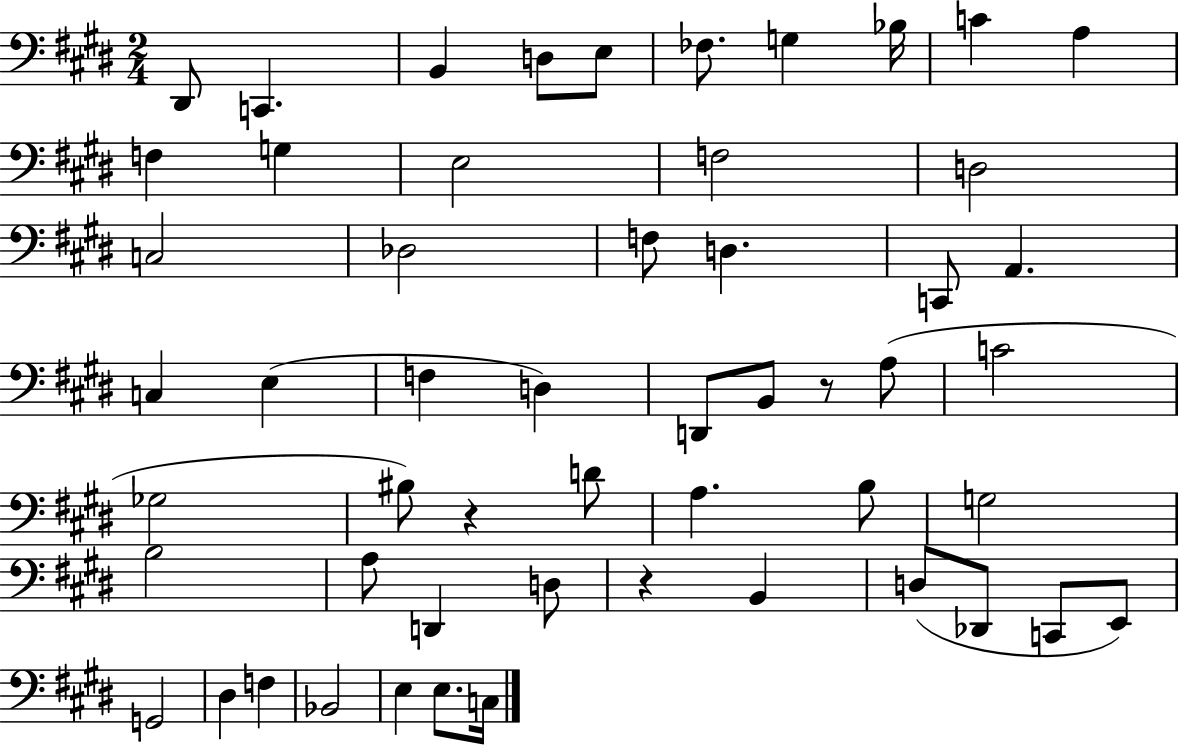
{
  \clef bass
  \numericTimeSignature
  \time 2/4
  \key e \major
  dis,8 c,4. | b,4 d8 e8 | fes8. g4 bes16 | c'4 a4 | \break f4 g4 | e2 | f2 | d2 | \break c2 | des2 | f8 d4. | c,8 a,4. | \break c4 e4( | f4 d4) | d,8 b,8 r8 a8( | c'2 | \break ges2 | bis8) r4 d'8 | a4. b8 | g2 | \break b2 | a8 d,4 d8 | r4 b,4 | d8( des,8 c,8 e,8) | \break g,2 | dis4 f4 | bes,2 | e4 e8. c16 | \break \bar "|."
}